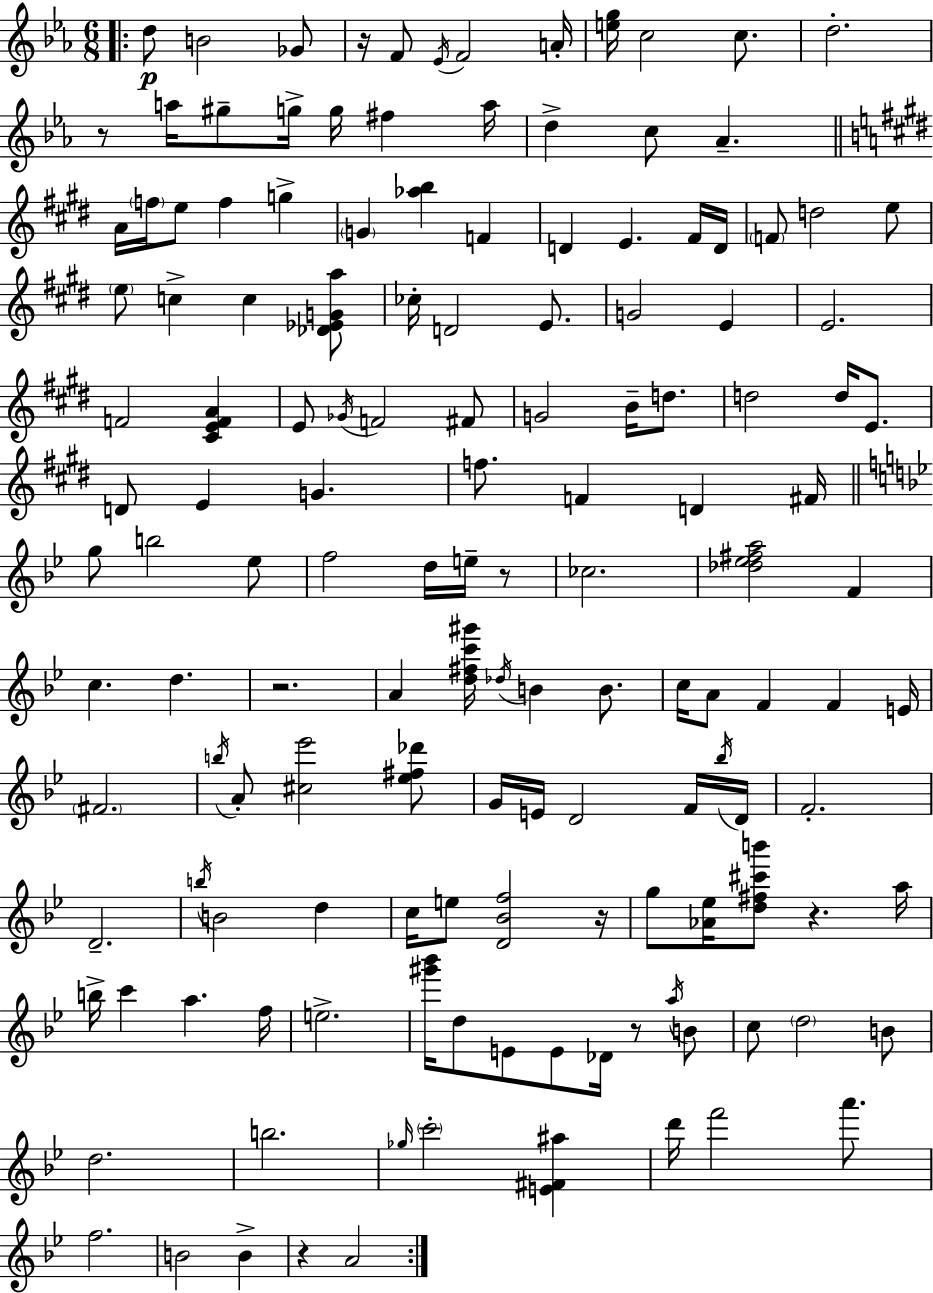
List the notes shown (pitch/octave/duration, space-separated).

D5/e B4/h Gb4/e R/s F4/e {Eb4/s} F4/h A4/s [E5,G5]/s C5/h C5/e. D5/h. R/e A5/s G#5/e G5/s G5/s F#5/q A5/s D5/q C5/e Ab4/q. A4/s F5/s E5/e F5/q G5/q G4/q [Ab5,B5]/q F4/q D4/q E4/q. F#4/s D4/s F4/e D5/h E5/e E5/e C5/q C5/q [Db4,Eb4,G4,A5]/e Cb5/s D4/h E4/e. G4/h E4/q E4/h. F4/h [C#4,E4,F4,A4]/q E4/e {Gb4/s} F4/h F#4/e G4/h B4/s D5/e. D5/h D5/s E4/e. D4/e E4/q G4/q. F5/e. F4/q D4/q F#4/s G5/e B5/h Eb5/e F5/h D5/s E5/s R/e Cb5/h. [Db5,Eb5,F#5,A5]/h F4/q C5/q. D5/q. R/h. A4/q [D5,F#5,C6,G#6]/s {Db5/s} B4/q B4/e. C5/s A4/e F4/q F4/q E4/s F#4/h. {B5/s} A4/e [C#5,Eb6]/h [Eb5,F#5,Db6]/e G4/s E4/s D4/h F4/s {Bb5/s} D4/s F4/h. D4/h. {B5/s} B4/h D5/q C5/s E5/e [D4,Bb4,F5]/h R/s G5/e [Ab4,Eb5]/s [D5,F#5,C#6,B6]/e R/q. A5/s B5/s C6/q A5/q. F5/s E5/h. [G#6,Bb6]/s D5/e E4/e E4/e Db4/s R/e {A5/s} B4/e C5/e D5/h B4/e D5/h. B5/h. {Gb5/s} C6/h [E4,F#4,A#5]/q D6/s F6/h A6/e. F5/h. B4/h B4/q R/q A4/h